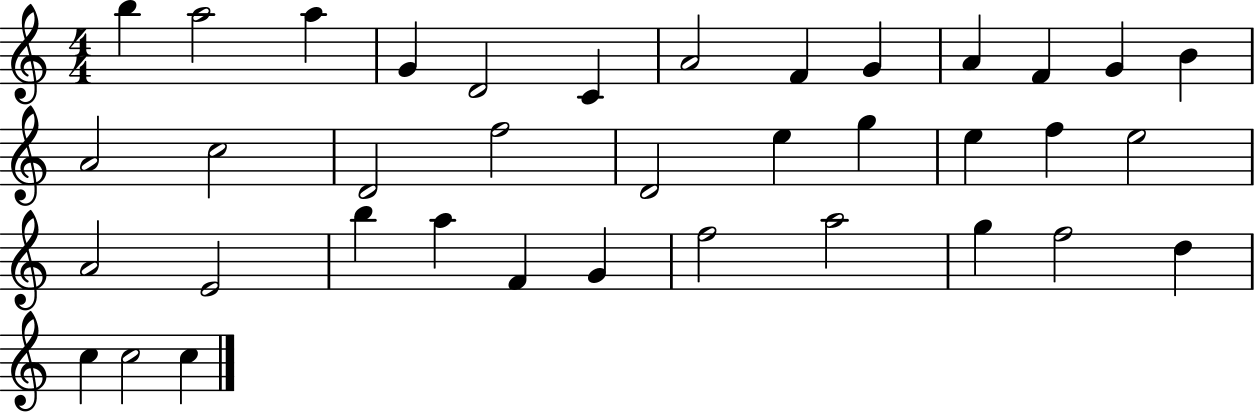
X:1
T:
M:4/4
L:1/8
K:C
b2 a4 a2 | G2 D4 C2 | A4 F2 G2 | A2 F2 G2 B2 |
A4 c4 | D4 f4 | D4 e2 g2 | e2 f2 e4 |
A4 E4 | b2 a2 F2 G2 | f4 a4 | g2 f4 d2 |
c2 c4 c2 |]